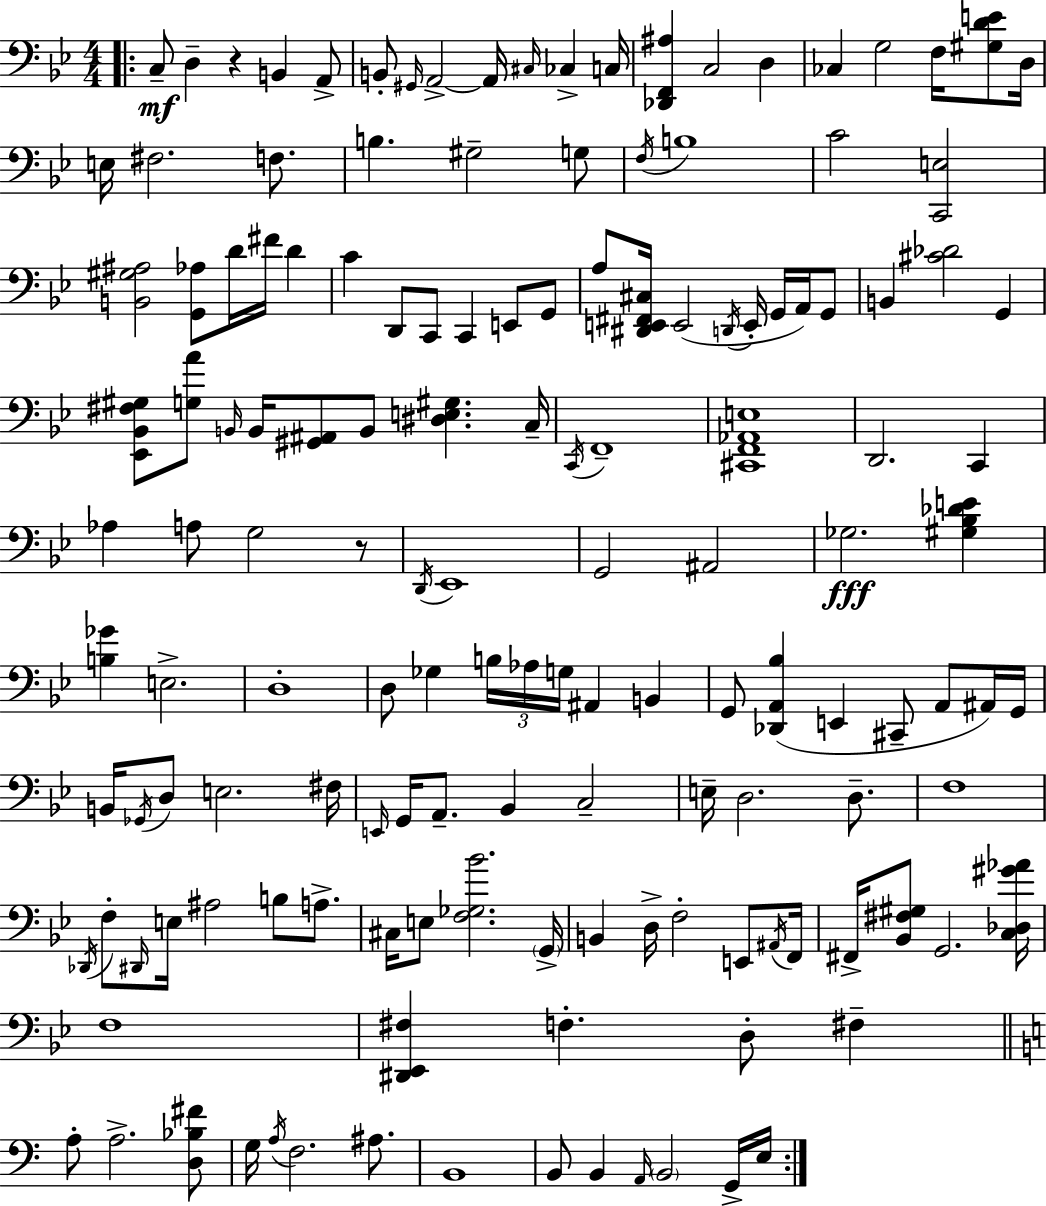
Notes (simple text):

C3/e D3/q R/q B2/q A2/e B2/e {G#2/s} A2/h A2/s {C#3/s} Cb3/q C3/s [Db2,F2,A#3]/q C3/h D3/q Cb3/q G3/h F3/s [G#3,D4,E4]/e D3/s E3/s F#3/h. F3/e. B3/q. G#3/h G3/e {F3/s} B3/w C4/h [C2,E3]/h [B2,G#3,A#3]/h [G2,Ab3]/e D4/s F#4/s D4/q C4/q D2/e C2/e C2/q E2/e G2/e A3/e [D#2,E2,F#2,C#3]/s E2/h {D2/s} E2/s G2/s A2/s G2/e B2/q [C#4,Db4]/h G2/q [Eb2,Bb2,F#3,G#3]/e [G3,A4]/e {B2/s} B2/s [G#2,A#2]/e B2/e [D#3,E3,G#3]/q. C3/s {C2/s} F2/w [C#2,F2,Ab2,E3]/w D2/h. C2/q Ab3/q A3/e G3/h R/e {D2/s} Eb2/w G2/h A#2/h Gb3/h. [G#3,Bb3,Db4,E4]/q [B3,Gb4]/q E3/h. D3/w D3/e Gb3/q 3(B3/s Ab3/s G3/s) A#2/q B2/q G2/e [Db2,A2,Bb3]/q E2/q C#2/e A2/e A#2/s G2/s B2/s {Gb2/s} D3/e E3/h. F#3/s {E2/s} G2/s A2/e. Bb2/q C3/h E3/s D3/h. D3/e. F3/w {Db2/s} F3/e {D#2/s} E3/s A#3/h B3/e A3/e. C#3/s E3/e [F3,Gb3,Bb4]/h. G2/s B2/q D3/s F3/h E2/e {A#2/s} F2/s F#2/s [Bb2,F#3,G#3]/e G2/h. [C3,Db3,G#4,Ab4]/s F3/w [D#2,Eb2,F#3]/q F3/q. D3/e F#3/q A3/e A3/h. [D3,Bb3,F#4]/e G3/s {A3/s} F3/h. A#3/e. B2/w B2/e B2/q {A2/s} B2/h G2/s E3/s